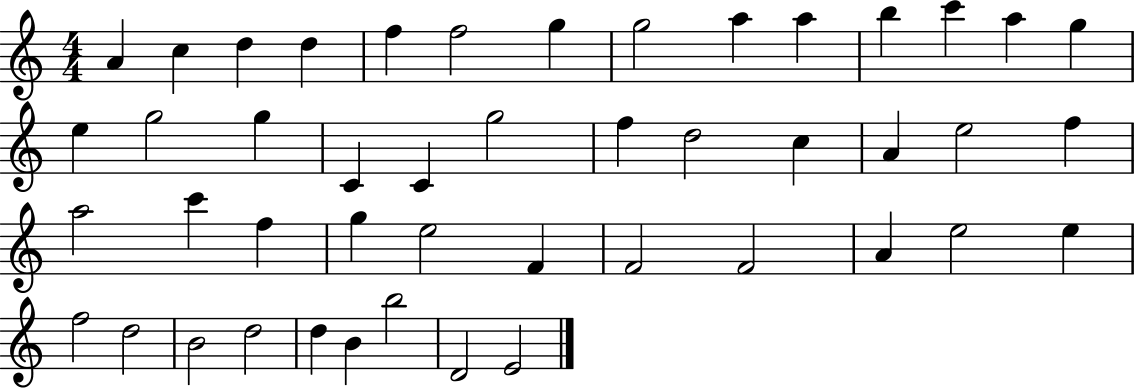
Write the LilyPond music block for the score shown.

{
  \clef treble
  \numericTimeSignature
  \time 4/4
  \key c \major
  a'4 c''4 d''4 d''4 | f''4 f''2 g''4 | g''2 a''4 a''4 | b''4 c'''4 a''4 g''4 | \break e''4 g''2 g''4 | c'4 c'4 g''2 | f''4 d''2 c''4 | a'4 e''2 f''4 | \break a''2 c'''4 f''4 | g''4 e''2 f'4 | f'2 f'2 | a'4 e''2 e''4 | \break f''2 d''2 | b'2 d''2 | d''4 b'4 b''2 | d'2 e'2 | \break \bar "|."
}